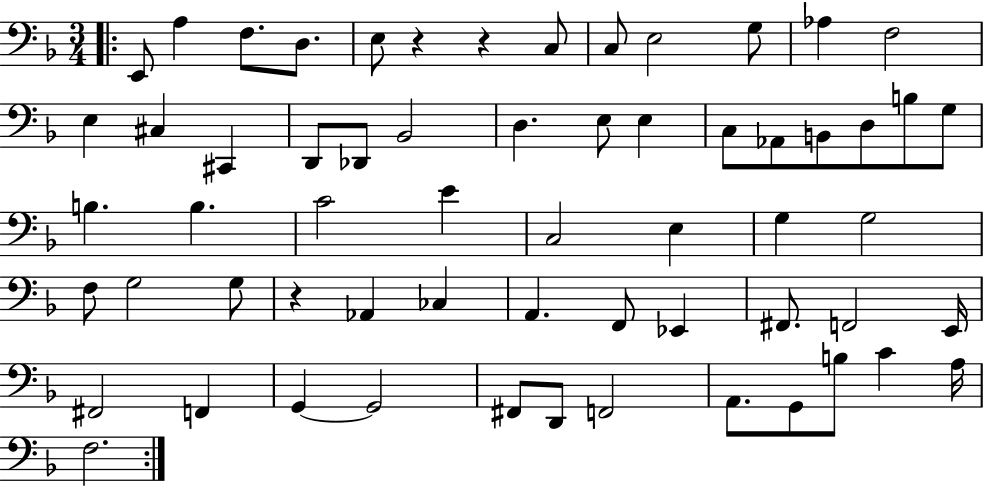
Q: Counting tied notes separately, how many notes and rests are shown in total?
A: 61